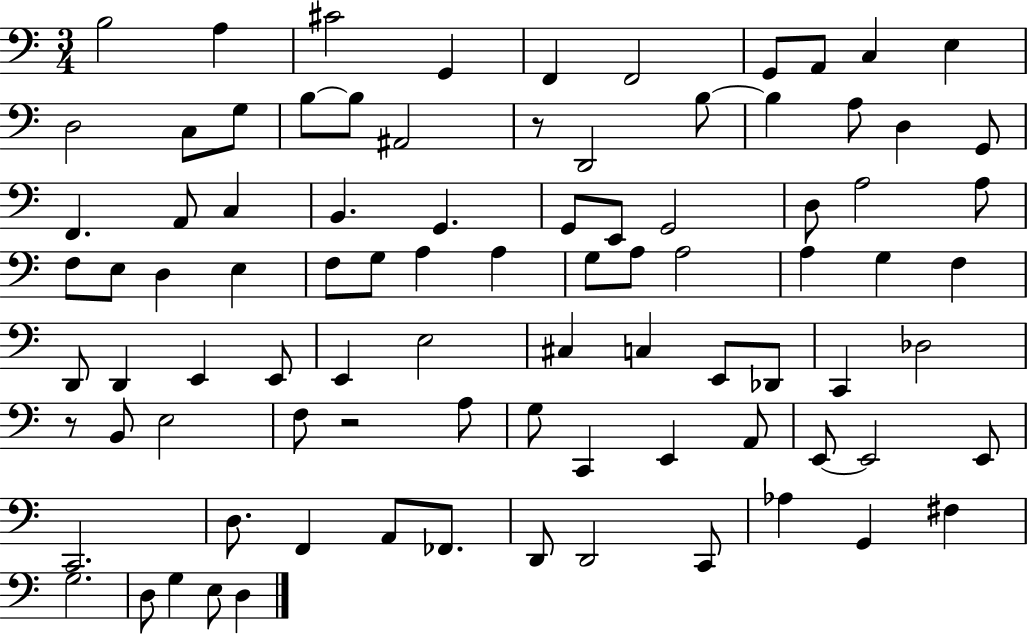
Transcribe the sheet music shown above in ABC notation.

X:1
T:
M:3/4
L:1/8
K:C clef=bass
B,4 A,2 | ^C4 G,,2 | F,,2 F,,4 | G,, A,, C,2 E,2 |
D,4 C, G, | B,- B, ^A,,4 | z D,,4 B,- | B,2 A, D,2 G,, |
F,,3 A,, C,2 | B,,3 G,,3 | G,, E,, G,,4 | D, A,4 A, |
F, E, D,2 E,2 | F, G, A,2 A,2 | G, A, A,4 | A,2 G,2 F,2 |
D,, D,,2 E,,2 E,, | E,,2 E,4 | ^C,2 =C,2 E,, _D,, | C,,2 _D,4 |
z B,, E,4 | F, z4 A, | G, C,,2 E,,2 A,, | E,,- E,,4 E,, |
C,,6 | D,3/2 F,,2 A,, _F,,3/2 | D,, D,,4 C,, | _A,2 G,,2 ^F,2 |
G,6 | D, G,2 E, D,2 |]